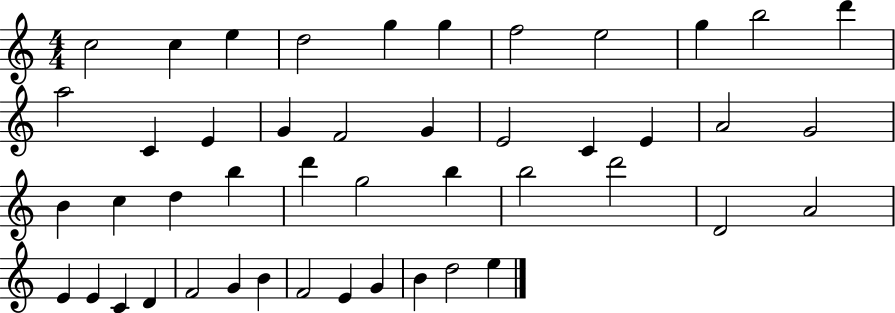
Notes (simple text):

C5/h C5/q E5/q D5/h G5/q G5/q F5/h E5/h G5/q B5/h D6/q A5/h C4/q E4/q G4/q F4/h G4/q E4/h C4/q E4/q A4/h G4/h B4/q C5/q D5/q B5/q D6/q G5/h B5/q B5/h D6/h D4/h A4/h E4/q E4/q C4/q D4/q F4/h G4/q B4/q F4/h E4/q G4/q B4/q D5/h E5/q